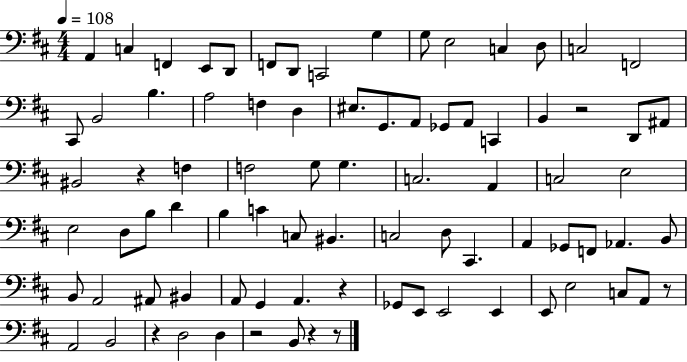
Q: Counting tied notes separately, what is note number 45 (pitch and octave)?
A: C4